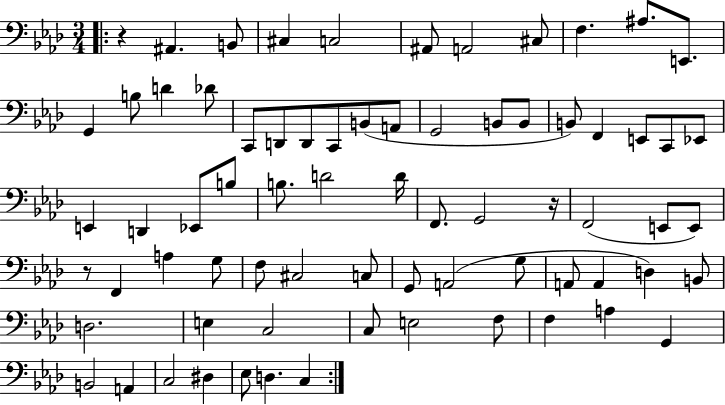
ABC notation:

X:1
T:
M:3/4
L:1/8
K:Ab clef=bass
|: z2 ^A,,3 =B,, | ^C,2 =C,4 | ^A,, =A,,4 ^C, | F,3 ^A,3/2 =E,,3/2 |
G,,2 =B, =D2 _D | C,, =D,, =D,, C,, (=B,, =A,, | G,,4 =B,, =B,, | =B,,) F,,2 =E,, C,, _E,, |
=E,,2 =D,,2 _E,, =B, | =B,3/2 =D4 =D/2 | F,,3/2 G,,4 z/2 | (F,,4 =E,, =E,,) |
z F,,2 =A,2 G, | F, ^C,4 =C, | G,, (=A,,4 G, | =A,, =A,,2 =D,2) =B,, |
=D,6 | =E,2 C,4 | C, =E,4 F, | F,2 =A,2 G,,2 |
=B,,4 =A,,2 | C,4 ^D,2 | E, =D,3 C,2 :|